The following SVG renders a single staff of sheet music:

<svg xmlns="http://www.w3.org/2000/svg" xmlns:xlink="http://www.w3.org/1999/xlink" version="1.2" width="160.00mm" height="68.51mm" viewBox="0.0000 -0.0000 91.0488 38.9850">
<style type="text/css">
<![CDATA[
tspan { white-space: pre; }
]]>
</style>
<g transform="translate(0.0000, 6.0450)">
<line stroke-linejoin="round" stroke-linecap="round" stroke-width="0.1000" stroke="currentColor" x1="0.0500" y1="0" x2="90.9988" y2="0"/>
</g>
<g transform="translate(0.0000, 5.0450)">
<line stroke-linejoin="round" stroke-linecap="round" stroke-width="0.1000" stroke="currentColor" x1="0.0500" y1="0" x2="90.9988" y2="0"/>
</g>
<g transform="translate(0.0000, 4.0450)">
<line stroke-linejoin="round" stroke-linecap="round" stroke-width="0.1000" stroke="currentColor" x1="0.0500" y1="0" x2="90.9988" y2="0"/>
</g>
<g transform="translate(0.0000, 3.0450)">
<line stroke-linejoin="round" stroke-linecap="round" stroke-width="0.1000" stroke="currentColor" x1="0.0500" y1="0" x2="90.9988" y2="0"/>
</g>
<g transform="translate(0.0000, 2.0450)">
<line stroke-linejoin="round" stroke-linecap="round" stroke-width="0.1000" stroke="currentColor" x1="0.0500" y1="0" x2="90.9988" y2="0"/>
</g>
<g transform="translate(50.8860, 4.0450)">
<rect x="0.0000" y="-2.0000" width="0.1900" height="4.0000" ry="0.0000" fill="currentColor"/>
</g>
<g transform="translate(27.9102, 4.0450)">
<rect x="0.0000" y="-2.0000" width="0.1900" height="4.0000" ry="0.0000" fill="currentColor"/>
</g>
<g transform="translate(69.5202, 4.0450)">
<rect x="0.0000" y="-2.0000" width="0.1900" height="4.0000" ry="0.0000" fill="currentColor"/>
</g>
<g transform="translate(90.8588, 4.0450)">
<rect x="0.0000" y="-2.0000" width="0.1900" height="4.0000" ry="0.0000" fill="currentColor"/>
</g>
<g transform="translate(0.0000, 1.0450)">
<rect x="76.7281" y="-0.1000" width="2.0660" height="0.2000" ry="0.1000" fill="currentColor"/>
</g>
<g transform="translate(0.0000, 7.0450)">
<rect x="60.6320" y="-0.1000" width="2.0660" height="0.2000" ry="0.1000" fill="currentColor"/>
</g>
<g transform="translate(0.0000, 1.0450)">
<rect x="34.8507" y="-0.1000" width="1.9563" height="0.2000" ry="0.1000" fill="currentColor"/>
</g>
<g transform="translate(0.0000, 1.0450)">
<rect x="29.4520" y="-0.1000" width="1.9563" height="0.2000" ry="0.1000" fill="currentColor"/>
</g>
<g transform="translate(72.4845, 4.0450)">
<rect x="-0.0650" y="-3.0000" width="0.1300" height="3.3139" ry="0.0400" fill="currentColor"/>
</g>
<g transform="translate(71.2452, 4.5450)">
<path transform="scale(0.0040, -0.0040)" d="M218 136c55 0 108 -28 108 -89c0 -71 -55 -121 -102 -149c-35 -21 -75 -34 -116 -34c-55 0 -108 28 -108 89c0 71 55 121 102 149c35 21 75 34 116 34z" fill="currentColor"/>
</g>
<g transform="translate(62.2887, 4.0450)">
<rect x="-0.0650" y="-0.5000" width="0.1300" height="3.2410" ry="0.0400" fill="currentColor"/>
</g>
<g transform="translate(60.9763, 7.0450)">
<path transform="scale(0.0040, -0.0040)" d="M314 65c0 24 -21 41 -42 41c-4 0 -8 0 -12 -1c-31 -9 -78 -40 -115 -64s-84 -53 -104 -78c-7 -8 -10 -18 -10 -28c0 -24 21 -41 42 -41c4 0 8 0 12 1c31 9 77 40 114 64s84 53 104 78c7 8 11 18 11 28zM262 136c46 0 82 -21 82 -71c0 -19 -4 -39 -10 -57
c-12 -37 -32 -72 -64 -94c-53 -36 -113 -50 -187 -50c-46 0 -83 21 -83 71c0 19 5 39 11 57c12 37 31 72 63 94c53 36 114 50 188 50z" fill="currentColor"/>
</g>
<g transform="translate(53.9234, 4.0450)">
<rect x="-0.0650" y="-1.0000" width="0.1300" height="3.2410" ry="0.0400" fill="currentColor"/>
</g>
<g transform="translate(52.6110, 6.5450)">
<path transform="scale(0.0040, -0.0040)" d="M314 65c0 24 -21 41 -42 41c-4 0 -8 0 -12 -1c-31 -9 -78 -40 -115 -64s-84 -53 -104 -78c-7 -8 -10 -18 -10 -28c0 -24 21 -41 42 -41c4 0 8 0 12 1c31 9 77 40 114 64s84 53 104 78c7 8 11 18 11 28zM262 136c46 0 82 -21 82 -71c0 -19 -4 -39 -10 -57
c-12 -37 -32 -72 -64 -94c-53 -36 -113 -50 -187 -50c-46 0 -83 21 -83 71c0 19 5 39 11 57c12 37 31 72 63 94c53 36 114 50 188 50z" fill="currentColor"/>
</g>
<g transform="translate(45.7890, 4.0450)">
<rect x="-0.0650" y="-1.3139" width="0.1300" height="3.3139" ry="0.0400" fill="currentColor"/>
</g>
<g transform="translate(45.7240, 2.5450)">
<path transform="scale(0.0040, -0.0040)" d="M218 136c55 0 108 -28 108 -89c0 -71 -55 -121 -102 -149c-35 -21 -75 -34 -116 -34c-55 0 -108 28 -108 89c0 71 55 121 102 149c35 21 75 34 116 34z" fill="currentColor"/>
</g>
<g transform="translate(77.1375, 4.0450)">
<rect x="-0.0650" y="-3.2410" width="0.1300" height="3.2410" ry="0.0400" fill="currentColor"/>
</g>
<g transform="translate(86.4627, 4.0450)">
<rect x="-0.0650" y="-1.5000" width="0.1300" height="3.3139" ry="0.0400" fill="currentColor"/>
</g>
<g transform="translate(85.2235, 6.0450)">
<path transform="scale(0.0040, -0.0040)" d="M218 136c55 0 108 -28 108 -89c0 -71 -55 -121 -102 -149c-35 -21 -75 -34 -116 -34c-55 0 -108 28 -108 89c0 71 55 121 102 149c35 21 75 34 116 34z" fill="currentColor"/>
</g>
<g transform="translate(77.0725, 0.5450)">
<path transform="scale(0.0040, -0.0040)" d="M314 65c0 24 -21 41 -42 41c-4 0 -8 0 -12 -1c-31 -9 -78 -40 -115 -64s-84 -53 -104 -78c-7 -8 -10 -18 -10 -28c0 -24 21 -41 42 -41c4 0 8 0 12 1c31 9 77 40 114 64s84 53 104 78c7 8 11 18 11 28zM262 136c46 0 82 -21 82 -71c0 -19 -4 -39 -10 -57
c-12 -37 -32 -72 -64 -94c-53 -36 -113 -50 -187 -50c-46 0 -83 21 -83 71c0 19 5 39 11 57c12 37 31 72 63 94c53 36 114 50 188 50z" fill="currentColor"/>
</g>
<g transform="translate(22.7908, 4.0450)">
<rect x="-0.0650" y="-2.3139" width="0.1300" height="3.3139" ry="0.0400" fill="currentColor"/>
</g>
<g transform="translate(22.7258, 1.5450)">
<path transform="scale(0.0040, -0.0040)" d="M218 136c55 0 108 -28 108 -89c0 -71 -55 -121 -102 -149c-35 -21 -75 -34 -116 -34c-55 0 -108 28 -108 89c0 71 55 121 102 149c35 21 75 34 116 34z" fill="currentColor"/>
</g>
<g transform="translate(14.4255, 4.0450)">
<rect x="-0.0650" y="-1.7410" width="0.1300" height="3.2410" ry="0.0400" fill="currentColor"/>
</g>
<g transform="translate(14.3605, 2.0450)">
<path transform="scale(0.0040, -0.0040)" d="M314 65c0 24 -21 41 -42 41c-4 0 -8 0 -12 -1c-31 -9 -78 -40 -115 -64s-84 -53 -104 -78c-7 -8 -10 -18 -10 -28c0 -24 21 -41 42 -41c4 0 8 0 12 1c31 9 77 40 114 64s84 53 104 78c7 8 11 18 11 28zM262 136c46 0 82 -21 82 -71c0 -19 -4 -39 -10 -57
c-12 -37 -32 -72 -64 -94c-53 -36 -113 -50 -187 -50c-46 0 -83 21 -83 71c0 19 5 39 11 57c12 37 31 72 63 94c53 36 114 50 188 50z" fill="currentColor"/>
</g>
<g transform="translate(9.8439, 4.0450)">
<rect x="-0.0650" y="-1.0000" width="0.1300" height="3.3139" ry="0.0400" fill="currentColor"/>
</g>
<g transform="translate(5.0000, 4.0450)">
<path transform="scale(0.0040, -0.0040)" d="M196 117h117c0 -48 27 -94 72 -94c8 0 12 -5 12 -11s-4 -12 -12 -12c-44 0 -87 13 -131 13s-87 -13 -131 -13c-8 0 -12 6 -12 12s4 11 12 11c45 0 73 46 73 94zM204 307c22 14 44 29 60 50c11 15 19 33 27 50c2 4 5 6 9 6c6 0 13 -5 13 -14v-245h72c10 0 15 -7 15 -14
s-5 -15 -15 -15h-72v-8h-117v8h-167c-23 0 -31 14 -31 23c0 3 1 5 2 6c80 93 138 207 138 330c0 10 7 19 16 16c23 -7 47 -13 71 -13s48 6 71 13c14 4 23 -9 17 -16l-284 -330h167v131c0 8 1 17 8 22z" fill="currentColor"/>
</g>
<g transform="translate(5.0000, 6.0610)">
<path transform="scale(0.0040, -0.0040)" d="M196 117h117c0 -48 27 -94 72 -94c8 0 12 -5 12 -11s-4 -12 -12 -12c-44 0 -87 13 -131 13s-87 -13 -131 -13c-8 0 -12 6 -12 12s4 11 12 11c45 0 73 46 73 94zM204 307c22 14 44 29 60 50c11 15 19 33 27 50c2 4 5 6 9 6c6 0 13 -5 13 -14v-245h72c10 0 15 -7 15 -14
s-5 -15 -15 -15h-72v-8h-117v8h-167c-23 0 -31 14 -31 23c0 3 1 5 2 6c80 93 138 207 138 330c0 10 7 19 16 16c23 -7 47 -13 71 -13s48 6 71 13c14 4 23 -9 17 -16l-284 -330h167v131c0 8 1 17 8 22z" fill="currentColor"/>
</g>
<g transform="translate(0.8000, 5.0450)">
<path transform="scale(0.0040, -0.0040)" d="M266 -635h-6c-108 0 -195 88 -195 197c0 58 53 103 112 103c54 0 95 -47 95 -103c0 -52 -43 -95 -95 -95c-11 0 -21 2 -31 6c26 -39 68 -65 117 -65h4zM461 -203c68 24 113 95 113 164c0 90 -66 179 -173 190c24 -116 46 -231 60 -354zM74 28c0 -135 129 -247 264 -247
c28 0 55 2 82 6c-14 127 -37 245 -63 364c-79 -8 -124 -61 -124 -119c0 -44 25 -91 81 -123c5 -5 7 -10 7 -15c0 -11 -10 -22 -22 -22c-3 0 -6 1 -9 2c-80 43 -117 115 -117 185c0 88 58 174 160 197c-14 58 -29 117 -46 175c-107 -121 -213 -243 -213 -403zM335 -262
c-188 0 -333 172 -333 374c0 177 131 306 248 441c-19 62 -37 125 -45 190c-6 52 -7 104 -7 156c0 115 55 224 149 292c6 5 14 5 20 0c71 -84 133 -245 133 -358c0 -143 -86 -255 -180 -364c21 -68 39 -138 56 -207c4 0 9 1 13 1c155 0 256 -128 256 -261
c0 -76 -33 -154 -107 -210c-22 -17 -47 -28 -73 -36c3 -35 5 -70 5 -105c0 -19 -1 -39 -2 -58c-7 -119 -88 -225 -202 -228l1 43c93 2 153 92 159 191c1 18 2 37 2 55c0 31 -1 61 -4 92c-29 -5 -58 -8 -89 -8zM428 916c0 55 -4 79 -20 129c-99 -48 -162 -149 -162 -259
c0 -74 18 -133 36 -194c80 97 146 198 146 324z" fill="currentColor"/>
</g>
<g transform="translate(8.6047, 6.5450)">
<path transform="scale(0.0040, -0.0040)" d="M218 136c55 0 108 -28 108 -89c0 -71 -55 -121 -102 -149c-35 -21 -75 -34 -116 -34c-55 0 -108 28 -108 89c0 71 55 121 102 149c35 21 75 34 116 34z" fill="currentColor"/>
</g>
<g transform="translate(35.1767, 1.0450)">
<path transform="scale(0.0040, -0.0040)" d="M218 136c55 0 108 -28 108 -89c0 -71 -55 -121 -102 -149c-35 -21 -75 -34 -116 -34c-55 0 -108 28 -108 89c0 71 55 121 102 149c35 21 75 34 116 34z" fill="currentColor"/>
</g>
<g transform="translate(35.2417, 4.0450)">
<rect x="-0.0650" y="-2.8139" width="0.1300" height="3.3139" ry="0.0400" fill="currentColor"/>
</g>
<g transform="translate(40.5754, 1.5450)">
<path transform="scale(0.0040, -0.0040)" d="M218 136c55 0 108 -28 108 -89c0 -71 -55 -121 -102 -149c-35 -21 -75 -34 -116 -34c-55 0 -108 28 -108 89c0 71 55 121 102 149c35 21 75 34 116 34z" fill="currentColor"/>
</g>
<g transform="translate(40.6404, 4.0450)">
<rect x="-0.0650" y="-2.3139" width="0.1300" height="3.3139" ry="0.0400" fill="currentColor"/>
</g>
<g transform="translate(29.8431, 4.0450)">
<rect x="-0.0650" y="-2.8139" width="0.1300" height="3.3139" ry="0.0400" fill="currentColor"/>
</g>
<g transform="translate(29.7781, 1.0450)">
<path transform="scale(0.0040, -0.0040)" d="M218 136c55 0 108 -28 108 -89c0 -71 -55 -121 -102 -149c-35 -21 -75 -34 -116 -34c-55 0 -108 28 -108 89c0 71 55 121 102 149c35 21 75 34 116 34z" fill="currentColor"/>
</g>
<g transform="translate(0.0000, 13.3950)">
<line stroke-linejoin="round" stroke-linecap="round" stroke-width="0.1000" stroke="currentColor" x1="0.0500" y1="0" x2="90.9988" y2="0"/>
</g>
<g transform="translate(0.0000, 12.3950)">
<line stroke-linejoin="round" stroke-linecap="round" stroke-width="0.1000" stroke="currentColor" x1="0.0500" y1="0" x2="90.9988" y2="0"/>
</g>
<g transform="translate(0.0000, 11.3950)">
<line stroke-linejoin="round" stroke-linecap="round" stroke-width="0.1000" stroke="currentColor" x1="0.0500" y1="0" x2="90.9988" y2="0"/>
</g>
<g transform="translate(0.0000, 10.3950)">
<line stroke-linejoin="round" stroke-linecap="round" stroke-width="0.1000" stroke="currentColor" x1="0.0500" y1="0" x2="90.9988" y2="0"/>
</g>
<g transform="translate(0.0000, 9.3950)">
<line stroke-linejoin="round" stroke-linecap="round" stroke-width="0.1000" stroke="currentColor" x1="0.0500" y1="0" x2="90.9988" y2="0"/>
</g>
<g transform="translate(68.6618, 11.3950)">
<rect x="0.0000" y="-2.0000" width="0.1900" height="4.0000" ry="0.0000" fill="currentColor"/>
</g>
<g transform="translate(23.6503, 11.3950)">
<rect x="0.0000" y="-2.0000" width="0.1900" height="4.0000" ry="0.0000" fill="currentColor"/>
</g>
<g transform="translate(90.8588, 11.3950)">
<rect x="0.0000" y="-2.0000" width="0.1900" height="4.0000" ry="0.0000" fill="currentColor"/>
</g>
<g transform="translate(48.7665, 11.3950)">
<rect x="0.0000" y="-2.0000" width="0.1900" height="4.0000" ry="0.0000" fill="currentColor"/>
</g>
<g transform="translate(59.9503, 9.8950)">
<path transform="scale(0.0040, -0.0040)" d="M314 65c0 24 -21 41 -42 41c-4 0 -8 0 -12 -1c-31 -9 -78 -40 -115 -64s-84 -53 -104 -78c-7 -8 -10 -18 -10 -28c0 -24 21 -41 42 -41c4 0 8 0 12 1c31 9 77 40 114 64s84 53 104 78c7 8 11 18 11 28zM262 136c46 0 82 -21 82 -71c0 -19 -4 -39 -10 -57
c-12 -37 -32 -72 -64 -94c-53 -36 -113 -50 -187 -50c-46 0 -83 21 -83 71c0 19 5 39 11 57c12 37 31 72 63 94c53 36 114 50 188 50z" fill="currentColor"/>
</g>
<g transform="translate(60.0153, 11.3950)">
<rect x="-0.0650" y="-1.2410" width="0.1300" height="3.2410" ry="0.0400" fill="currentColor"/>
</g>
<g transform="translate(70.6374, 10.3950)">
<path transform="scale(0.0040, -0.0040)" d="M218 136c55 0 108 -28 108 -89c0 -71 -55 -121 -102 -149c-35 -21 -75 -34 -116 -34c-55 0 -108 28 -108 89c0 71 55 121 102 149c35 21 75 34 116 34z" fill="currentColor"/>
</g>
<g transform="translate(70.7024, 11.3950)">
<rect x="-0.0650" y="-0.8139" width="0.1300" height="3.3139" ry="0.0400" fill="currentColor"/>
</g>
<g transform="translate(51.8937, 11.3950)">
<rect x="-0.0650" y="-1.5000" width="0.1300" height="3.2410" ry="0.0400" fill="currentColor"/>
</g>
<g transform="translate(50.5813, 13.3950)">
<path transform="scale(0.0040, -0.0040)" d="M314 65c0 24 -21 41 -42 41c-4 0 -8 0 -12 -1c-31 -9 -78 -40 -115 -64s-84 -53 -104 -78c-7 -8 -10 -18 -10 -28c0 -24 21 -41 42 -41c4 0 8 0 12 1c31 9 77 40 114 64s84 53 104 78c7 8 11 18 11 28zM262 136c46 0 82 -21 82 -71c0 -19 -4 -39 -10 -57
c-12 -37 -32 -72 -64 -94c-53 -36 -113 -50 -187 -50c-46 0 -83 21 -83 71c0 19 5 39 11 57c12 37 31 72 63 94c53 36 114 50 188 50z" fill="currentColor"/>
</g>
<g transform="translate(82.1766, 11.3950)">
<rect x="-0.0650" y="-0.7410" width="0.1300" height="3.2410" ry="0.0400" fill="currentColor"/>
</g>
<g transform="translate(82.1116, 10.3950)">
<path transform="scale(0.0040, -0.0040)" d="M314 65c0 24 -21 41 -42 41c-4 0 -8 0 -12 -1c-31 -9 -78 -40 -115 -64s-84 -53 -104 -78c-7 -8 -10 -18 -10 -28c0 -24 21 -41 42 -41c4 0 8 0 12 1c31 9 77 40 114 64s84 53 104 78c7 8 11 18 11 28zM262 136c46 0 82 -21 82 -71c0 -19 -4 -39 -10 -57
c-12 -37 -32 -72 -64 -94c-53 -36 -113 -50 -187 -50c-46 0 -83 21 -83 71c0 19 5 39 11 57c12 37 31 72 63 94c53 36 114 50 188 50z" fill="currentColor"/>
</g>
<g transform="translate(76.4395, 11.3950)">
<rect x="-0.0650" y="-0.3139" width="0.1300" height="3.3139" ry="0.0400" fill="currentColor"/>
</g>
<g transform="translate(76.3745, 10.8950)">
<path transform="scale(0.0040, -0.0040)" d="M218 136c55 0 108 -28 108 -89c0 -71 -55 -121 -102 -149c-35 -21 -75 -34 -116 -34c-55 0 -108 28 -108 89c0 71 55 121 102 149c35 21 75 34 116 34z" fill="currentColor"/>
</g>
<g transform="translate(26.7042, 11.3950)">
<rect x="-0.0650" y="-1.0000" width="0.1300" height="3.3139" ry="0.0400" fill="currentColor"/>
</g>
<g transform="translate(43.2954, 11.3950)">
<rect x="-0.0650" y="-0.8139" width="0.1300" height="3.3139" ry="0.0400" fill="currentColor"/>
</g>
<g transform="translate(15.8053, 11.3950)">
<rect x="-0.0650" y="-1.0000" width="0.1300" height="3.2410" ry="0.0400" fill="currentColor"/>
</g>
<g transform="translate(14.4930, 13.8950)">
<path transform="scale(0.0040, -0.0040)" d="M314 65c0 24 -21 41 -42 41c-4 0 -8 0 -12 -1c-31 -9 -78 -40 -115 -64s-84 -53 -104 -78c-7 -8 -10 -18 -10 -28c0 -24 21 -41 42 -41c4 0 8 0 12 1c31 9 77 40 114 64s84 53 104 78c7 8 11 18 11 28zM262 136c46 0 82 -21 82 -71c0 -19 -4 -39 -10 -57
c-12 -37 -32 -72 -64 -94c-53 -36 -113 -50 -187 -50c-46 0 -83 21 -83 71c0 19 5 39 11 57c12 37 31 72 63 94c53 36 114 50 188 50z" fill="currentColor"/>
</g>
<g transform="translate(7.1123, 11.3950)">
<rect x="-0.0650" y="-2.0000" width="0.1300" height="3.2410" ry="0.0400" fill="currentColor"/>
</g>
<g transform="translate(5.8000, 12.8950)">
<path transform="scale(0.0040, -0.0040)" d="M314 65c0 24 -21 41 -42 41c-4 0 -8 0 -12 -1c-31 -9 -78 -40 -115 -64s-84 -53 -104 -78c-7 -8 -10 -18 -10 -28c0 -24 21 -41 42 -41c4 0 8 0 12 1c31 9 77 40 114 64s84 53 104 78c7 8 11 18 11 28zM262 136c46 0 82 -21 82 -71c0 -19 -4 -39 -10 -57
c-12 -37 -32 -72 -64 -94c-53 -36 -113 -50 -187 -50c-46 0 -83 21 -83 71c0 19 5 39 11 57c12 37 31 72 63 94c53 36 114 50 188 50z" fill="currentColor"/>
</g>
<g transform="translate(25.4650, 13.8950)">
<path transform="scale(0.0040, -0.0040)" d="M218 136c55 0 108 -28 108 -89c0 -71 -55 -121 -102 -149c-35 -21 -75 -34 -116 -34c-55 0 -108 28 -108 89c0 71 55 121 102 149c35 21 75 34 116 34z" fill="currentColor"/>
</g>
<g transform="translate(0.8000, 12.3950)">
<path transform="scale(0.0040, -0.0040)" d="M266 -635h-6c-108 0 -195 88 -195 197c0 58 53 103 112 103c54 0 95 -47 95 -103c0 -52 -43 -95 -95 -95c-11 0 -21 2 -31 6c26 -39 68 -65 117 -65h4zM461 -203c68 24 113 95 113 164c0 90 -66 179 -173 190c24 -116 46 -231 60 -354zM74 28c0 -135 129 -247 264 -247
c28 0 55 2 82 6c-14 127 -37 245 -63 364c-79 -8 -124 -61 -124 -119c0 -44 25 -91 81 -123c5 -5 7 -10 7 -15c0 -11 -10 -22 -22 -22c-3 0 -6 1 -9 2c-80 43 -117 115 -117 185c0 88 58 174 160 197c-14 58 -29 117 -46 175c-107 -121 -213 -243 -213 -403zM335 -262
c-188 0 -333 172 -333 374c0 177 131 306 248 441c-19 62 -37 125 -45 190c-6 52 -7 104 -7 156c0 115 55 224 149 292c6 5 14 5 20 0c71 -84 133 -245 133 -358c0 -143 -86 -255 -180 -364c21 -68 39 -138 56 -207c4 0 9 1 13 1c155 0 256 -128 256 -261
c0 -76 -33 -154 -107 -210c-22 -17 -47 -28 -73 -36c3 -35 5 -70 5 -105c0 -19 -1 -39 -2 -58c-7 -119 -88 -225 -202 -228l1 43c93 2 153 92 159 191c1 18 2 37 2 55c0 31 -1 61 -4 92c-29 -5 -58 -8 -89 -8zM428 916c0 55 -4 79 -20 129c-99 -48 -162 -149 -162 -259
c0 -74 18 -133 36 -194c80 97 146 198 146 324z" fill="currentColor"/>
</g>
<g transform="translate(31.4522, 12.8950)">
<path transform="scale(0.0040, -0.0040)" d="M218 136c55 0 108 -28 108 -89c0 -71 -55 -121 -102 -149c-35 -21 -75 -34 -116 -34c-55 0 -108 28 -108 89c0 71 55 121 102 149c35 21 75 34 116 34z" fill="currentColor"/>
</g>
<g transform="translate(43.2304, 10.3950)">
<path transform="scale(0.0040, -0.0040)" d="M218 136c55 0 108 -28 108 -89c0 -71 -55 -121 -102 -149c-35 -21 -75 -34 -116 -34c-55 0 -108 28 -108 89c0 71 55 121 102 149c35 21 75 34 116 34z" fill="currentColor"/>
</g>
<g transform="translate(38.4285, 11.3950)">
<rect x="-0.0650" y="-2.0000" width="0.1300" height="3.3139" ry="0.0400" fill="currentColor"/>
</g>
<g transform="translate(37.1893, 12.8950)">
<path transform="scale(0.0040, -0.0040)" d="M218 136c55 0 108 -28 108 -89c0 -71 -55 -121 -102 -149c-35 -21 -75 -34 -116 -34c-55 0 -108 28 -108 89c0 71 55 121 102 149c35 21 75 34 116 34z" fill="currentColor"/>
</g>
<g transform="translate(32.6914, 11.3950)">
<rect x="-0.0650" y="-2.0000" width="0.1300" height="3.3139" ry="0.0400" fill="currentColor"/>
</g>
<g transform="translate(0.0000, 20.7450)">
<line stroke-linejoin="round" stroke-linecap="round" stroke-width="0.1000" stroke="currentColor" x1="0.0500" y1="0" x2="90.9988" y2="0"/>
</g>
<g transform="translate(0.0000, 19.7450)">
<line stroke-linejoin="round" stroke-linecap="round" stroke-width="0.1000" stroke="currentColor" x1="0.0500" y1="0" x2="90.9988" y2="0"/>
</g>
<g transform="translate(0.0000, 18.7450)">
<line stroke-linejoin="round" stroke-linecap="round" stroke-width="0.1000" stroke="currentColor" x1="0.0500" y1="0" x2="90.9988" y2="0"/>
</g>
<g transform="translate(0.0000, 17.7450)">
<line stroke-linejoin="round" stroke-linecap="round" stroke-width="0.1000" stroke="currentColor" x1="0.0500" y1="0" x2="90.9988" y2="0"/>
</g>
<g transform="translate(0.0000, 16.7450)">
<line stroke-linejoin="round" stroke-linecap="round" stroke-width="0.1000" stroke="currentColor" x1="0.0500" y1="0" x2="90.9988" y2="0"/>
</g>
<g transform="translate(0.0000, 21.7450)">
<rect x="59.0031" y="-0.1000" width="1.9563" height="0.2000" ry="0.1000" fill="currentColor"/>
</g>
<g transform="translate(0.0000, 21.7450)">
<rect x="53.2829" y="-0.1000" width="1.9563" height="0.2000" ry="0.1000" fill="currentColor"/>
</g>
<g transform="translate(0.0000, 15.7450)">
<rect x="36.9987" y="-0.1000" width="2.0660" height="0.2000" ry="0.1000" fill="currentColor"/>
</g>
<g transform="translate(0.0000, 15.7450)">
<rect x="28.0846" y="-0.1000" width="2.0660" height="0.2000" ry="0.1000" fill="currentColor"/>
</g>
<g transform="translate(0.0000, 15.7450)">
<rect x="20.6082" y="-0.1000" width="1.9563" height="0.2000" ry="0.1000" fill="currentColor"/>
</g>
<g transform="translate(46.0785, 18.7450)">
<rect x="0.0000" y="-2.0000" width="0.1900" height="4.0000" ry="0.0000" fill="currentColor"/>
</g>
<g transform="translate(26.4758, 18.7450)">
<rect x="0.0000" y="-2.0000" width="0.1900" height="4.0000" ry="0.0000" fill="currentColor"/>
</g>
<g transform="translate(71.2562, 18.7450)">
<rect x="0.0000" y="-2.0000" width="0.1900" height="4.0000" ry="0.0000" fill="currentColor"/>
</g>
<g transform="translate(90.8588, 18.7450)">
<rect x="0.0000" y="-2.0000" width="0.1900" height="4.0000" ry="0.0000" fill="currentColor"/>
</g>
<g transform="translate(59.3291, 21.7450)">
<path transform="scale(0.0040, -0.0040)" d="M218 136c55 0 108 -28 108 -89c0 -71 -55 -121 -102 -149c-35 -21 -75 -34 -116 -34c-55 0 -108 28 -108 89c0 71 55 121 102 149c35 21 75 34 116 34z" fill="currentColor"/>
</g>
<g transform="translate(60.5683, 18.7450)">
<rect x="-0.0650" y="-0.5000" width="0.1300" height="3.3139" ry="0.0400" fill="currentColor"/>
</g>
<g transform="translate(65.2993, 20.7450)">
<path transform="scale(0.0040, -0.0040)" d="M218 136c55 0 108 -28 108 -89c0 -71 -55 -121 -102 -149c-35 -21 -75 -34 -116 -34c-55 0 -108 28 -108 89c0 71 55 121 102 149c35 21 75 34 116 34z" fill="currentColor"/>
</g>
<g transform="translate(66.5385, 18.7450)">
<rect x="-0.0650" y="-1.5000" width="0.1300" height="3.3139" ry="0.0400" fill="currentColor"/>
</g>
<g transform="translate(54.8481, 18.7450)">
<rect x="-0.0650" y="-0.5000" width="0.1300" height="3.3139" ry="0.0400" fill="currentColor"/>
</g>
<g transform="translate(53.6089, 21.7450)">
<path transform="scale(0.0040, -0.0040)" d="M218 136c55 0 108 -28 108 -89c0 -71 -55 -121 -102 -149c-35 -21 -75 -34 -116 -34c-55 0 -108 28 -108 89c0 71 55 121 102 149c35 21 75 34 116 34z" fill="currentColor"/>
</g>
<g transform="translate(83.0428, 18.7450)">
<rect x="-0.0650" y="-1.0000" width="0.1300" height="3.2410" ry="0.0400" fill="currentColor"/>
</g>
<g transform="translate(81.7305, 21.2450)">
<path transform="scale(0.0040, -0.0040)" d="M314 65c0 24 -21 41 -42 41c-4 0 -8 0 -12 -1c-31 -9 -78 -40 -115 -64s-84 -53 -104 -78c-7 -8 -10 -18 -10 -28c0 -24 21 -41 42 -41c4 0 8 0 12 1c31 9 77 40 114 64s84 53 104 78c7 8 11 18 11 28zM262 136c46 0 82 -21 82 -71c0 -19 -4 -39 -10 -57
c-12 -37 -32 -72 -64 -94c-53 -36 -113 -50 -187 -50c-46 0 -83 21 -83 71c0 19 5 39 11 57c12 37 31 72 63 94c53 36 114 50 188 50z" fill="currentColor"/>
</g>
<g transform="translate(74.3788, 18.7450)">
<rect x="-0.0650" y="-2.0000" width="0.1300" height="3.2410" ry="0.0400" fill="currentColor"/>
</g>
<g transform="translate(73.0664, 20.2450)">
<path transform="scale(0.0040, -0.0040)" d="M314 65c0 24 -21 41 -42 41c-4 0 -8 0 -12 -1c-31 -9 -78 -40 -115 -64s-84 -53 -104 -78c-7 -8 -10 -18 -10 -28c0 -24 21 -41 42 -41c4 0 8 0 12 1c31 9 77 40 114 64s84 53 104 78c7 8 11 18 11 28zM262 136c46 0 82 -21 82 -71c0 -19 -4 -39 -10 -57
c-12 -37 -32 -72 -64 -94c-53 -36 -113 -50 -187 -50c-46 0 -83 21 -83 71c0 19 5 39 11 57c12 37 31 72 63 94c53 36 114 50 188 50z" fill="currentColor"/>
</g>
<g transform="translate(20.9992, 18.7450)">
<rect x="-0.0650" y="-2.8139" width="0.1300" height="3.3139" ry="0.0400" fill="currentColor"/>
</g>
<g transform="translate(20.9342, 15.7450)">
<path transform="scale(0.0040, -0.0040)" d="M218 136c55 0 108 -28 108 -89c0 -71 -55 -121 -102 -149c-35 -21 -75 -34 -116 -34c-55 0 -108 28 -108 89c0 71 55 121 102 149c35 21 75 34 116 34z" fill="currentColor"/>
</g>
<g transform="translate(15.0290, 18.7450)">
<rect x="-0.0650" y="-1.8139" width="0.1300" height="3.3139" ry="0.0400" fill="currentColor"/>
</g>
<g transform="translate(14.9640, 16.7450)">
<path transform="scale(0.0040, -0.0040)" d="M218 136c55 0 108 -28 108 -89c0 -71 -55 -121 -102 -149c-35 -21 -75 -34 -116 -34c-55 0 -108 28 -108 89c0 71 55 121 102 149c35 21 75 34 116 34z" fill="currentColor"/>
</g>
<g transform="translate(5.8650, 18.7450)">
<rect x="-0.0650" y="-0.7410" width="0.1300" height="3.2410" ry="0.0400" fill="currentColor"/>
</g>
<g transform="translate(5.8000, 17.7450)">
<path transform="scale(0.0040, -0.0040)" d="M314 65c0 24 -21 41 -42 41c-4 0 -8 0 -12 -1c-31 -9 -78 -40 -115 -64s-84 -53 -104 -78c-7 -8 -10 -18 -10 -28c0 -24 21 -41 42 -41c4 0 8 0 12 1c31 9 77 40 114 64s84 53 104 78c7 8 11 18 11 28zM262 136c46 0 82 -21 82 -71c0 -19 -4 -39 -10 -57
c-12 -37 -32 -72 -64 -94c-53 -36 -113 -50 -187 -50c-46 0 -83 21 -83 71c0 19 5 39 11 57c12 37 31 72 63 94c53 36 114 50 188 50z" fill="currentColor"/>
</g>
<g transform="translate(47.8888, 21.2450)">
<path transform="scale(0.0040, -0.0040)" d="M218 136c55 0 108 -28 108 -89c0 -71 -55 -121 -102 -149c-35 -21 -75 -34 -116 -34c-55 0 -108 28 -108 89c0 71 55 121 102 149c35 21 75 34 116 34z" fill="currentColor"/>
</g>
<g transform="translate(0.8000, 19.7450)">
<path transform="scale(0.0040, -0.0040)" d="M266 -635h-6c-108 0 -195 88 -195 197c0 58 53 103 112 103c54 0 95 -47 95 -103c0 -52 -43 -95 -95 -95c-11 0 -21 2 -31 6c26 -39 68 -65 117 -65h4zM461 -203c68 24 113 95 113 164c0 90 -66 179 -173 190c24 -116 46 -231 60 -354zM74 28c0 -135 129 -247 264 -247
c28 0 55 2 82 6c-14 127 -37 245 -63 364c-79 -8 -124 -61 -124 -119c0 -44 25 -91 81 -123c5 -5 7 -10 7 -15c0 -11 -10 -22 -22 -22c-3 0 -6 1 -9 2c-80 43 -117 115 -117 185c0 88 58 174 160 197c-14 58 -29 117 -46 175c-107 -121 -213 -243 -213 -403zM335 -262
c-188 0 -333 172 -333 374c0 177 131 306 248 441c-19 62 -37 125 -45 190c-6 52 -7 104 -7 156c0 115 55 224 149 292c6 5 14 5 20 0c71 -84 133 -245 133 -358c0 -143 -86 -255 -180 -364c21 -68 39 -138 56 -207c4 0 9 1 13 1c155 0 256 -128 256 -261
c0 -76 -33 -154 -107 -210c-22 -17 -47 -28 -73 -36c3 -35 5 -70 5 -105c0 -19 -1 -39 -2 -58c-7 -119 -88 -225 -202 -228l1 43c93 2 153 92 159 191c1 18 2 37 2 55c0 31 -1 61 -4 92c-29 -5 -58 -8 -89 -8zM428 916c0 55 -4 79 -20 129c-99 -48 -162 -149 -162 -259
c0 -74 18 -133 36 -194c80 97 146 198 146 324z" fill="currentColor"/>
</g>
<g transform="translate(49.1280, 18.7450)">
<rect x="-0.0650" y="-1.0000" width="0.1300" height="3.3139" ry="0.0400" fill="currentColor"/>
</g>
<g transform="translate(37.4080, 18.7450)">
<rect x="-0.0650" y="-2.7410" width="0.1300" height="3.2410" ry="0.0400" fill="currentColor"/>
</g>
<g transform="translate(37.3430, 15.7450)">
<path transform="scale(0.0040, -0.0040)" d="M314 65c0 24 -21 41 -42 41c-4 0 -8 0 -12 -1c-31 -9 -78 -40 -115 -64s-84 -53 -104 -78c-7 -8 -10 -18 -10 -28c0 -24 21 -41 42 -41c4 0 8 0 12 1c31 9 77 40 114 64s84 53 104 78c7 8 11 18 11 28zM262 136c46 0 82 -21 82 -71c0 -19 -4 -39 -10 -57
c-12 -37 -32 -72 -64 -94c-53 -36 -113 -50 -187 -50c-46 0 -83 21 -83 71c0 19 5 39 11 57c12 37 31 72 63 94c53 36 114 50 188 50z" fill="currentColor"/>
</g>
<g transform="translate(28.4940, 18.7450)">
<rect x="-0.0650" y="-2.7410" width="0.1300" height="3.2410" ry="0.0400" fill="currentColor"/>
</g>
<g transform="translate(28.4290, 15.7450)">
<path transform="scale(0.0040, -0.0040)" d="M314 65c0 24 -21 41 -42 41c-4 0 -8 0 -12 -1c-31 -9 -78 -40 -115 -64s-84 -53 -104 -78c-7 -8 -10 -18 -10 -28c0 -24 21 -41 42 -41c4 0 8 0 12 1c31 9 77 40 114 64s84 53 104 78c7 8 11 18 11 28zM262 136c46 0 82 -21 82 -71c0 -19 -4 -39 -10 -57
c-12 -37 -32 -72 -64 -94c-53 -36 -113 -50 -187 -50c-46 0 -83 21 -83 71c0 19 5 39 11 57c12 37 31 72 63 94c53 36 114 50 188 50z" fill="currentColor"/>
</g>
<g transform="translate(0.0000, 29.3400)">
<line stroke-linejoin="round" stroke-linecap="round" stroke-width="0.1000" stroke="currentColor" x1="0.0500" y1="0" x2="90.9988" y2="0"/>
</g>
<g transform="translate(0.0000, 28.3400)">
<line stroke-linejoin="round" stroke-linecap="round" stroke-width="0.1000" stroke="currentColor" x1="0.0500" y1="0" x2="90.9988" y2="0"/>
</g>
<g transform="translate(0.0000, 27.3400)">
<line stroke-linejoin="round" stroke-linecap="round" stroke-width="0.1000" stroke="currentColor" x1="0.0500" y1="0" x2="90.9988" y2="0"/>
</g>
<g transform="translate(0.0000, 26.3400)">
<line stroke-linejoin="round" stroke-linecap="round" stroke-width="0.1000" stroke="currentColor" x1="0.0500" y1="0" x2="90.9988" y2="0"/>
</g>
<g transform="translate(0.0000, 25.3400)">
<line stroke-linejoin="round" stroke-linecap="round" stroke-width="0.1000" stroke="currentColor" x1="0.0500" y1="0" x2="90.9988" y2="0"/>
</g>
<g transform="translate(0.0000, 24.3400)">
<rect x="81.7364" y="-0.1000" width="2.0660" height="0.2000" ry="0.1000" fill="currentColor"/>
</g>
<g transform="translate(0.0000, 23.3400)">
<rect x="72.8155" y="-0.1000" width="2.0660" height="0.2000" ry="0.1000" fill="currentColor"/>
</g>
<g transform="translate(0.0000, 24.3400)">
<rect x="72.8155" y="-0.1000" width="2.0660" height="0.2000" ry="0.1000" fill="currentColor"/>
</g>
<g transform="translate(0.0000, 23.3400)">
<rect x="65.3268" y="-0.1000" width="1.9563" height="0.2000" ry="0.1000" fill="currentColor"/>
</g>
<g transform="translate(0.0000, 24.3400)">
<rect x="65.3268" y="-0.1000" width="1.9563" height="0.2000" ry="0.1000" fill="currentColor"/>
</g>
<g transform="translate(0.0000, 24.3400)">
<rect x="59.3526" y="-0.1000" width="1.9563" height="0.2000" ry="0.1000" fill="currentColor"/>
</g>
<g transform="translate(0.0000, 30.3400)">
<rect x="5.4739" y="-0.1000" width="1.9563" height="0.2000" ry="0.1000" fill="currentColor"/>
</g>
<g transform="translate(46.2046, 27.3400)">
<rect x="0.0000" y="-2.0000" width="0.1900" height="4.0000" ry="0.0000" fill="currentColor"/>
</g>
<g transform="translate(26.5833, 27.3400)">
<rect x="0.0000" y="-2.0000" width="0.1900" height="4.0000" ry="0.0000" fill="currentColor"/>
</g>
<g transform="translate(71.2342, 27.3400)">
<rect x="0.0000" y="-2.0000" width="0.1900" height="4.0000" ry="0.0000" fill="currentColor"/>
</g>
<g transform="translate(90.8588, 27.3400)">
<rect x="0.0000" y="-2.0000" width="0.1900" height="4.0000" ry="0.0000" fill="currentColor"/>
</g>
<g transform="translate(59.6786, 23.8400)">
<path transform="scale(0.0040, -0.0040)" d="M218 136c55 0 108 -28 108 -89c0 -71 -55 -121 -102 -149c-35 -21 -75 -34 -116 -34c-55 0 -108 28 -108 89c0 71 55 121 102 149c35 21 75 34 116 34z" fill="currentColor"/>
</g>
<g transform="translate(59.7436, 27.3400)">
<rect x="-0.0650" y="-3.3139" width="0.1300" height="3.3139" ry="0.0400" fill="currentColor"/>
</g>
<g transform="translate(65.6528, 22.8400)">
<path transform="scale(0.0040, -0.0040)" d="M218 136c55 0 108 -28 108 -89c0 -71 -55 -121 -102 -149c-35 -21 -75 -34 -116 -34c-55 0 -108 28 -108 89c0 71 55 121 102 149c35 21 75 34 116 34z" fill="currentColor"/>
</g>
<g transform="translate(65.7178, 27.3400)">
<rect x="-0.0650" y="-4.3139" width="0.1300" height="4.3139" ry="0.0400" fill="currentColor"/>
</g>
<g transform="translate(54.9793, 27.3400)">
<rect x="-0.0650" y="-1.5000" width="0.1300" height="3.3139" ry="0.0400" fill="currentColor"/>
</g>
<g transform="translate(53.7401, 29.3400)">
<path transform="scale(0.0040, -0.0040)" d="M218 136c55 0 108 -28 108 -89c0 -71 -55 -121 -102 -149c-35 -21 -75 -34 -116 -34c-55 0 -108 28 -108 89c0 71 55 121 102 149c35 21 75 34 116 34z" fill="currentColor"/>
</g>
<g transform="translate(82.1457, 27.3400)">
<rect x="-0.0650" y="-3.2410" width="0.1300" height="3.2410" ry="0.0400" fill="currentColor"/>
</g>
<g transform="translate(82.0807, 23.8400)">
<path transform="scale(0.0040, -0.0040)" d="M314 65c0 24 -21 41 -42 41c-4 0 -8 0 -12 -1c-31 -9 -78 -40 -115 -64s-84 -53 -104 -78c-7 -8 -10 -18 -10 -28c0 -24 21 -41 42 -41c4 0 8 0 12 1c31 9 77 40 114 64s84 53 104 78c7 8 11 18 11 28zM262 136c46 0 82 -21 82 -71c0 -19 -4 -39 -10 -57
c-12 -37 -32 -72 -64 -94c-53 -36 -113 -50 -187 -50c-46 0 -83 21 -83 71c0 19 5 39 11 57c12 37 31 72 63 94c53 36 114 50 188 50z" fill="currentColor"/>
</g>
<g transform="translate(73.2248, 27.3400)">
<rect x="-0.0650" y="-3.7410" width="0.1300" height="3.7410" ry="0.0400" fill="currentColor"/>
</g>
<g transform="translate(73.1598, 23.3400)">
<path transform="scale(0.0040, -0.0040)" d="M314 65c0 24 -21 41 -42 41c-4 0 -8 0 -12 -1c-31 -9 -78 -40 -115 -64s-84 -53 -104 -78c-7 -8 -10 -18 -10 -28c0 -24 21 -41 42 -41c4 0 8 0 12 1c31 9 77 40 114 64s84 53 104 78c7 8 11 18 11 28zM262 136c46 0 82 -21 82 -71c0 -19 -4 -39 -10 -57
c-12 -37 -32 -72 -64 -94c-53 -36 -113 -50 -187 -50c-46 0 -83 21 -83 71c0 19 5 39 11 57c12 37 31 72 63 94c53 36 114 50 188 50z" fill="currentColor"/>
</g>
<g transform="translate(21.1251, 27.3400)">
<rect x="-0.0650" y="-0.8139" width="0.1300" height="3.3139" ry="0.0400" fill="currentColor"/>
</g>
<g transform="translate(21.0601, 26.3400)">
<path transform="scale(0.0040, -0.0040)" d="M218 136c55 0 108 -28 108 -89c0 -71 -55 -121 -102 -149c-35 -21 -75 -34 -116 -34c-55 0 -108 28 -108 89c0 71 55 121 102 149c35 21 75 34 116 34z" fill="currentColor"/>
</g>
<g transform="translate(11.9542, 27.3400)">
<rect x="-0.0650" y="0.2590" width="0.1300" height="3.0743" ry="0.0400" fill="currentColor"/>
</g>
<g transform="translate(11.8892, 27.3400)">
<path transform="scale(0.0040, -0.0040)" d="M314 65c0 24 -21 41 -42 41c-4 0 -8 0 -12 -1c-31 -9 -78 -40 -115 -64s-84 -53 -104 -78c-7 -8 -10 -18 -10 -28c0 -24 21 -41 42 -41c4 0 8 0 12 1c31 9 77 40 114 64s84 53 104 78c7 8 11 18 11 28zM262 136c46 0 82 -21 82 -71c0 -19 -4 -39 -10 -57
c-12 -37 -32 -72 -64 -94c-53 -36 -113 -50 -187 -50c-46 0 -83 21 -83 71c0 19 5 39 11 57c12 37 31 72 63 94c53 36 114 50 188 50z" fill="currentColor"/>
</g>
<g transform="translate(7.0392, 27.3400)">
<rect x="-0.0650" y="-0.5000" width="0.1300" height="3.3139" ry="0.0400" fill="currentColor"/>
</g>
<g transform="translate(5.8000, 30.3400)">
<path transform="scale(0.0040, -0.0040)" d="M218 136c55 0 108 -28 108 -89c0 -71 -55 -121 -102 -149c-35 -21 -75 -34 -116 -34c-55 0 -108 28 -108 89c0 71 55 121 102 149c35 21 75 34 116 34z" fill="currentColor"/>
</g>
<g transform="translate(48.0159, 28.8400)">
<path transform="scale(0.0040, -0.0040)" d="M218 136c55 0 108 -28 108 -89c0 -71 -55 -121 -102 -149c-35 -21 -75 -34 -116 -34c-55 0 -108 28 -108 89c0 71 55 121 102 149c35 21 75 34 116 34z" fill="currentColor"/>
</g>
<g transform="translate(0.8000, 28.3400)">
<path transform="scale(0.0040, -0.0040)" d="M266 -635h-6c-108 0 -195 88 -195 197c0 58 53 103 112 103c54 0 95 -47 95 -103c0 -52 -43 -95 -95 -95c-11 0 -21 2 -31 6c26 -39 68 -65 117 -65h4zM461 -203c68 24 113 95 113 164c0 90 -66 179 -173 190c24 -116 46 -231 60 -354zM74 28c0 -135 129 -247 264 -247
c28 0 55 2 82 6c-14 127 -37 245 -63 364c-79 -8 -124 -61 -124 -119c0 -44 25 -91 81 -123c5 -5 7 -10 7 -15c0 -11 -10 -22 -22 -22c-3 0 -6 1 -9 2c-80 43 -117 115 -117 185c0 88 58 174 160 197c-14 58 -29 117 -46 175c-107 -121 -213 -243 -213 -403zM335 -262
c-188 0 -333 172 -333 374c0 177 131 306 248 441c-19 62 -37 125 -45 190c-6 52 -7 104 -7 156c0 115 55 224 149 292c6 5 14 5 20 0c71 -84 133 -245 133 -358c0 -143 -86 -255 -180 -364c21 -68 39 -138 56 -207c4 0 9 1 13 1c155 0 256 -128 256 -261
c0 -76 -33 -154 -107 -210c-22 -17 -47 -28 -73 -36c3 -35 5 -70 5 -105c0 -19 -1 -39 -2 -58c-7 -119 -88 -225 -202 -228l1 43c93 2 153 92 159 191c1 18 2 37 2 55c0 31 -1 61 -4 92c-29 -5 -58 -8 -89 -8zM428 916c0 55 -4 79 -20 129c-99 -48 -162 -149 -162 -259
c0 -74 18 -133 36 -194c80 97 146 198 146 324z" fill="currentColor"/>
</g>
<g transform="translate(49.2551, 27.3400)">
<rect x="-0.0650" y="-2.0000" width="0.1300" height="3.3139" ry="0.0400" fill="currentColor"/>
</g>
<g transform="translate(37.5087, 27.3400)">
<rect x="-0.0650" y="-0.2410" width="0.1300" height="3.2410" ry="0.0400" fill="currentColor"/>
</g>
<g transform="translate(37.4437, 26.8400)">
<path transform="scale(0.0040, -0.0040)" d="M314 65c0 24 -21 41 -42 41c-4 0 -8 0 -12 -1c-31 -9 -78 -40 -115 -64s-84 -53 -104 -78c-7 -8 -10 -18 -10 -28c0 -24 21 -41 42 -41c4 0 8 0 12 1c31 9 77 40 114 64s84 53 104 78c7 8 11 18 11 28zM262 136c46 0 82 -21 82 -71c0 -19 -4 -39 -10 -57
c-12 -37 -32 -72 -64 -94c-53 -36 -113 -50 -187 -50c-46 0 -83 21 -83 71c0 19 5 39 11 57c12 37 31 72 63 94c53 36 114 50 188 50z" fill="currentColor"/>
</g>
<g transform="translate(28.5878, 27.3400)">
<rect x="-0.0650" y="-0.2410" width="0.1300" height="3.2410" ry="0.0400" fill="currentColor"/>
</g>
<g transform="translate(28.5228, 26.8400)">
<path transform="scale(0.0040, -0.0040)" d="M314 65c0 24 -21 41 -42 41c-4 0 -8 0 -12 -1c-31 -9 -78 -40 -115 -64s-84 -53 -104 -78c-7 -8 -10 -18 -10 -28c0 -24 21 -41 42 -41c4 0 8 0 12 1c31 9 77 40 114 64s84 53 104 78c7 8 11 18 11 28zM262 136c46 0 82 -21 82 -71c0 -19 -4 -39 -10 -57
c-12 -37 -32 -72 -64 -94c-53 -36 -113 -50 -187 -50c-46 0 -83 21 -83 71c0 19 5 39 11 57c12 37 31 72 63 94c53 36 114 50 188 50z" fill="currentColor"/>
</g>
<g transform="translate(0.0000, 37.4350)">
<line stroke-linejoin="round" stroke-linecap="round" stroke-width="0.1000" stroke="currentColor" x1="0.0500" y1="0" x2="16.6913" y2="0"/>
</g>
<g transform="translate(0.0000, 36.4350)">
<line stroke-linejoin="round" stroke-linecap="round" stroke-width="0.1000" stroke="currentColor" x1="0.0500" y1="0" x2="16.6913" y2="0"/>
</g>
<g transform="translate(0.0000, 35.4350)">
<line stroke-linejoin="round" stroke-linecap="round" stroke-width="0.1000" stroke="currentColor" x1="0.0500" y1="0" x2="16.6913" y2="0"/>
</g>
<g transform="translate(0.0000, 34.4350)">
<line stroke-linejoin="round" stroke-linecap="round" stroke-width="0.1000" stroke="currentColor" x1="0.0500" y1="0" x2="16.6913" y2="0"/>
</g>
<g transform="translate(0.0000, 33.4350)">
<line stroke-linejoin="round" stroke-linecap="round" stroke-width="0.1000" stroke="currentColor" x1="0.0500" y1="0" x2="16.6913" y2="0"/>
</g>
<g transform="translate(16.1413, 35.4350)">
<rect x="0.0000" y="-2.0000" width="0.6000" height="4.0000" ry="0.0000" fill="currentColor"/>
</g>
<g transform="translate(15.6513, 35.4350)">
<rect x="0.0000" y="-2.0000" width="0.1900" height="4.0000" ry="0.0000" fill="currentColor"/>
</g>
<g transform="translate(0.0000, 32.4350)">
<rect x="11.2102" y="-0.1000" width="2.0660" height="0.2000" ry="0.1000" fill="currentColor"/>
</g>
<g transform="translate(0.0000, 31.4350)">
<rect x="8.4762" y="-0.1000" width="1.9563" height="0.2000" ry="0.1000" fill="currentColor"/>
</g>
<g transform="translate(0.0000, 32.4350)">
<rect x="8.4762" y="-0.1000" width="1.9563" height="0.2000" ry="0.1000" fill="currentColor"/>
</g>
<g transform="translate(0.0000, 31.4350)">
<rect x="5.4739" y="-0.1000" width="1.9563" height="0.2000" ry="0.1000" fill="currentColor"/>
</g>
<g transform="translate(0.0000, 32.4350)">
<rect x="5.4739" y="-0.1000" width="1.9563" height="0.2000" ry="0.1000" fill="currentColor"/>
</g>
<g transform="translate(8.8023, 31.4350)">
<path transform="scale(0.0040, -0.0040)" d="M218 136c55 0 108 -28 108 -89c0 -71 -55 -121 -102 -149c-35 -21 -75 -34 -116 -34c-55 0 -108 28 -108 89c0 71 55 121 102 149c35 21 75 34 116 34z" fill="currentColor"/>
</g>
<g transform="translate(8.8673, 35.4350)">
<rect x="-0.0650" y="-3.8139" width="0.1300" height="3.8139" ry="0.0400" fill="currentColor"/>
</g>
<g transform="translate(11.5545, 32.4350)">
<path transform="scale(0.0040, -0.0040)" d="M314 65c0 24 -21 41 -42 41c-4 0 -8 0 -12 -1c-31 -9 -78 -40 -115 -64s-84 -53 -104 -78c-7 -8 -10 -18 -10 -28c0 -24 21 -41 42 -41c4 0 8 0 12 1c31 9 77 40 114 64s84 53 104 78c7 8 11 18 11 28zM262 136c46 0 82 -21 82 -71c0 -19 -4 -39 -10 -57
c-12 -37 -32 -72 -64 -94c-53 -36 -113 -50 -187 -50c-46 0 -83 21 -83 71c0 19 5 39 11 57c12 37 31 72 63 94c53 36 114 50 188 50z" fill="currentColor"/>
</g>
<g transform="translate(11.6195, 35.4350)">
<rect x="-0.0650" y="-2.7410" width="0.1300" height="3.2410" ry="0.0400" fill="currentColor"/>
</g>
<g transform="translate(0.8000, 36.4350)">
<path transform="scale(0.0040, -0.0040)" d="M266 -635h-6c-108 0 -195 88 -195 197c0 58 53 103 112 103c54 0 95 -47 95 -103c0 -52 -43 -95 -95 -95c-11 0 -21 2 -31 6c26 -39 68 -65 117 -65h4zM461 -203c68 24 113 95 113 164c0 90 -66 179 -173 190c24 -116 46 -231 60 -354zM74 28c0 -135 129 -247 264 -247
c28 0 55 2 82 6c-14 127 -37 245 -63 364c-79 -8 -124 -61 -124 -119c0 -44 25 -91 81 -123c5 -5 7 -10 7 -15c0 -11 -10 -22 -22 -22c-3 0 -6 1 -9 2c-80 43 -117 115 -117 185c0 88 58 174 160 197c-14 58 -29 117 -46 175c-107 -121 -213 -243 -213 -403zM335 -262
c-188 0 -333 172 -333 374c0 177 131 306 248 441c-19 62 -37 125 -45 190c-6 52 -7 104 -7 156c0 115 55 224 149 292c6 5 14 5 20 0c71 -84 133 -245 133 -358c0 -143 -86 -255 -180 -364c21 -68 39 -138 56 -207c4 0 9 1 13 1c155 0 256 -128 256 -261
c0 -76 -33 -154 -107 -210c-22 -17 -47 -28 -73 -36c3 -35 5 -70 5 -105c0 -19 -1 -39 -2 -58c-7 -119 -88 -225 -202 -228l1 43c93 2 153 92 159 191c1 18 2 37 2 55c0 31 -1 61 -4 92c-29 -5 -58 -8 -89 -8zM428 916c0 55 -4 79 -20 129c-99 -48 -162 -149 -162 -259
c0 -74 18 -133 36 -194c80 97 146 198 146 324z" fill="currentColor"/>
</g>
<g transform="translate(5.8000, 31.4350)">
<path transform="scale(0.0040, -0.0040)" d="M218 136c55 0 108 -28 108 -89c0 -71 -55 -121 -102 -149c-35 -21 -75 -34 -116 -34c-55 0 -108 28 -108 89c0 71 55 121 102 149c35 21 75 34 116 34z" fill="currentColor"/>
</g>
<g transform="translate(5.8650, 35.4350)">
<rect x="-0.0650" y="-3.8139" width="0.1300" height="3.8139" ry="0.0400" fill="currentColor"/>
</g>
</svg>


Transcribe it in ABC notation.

X:1
T:
M:4/4
L:1/8
K:C
D2 f4 g2 | a2 a2 g2 e2 | D4 C4 | A2 b4 E2 |
F4 D4 | D2 F2 F2 d2 | E4 e4 | d2 c2 d4 |
d4 f2 a2 | a4 a4 | D2 C2 C2 E2 | F4 D4 |
C2 B4 d2 | c4 c4 | F2 E2 b2 d'2 | c'4 b4 |
c'2 c'2 a4 |]